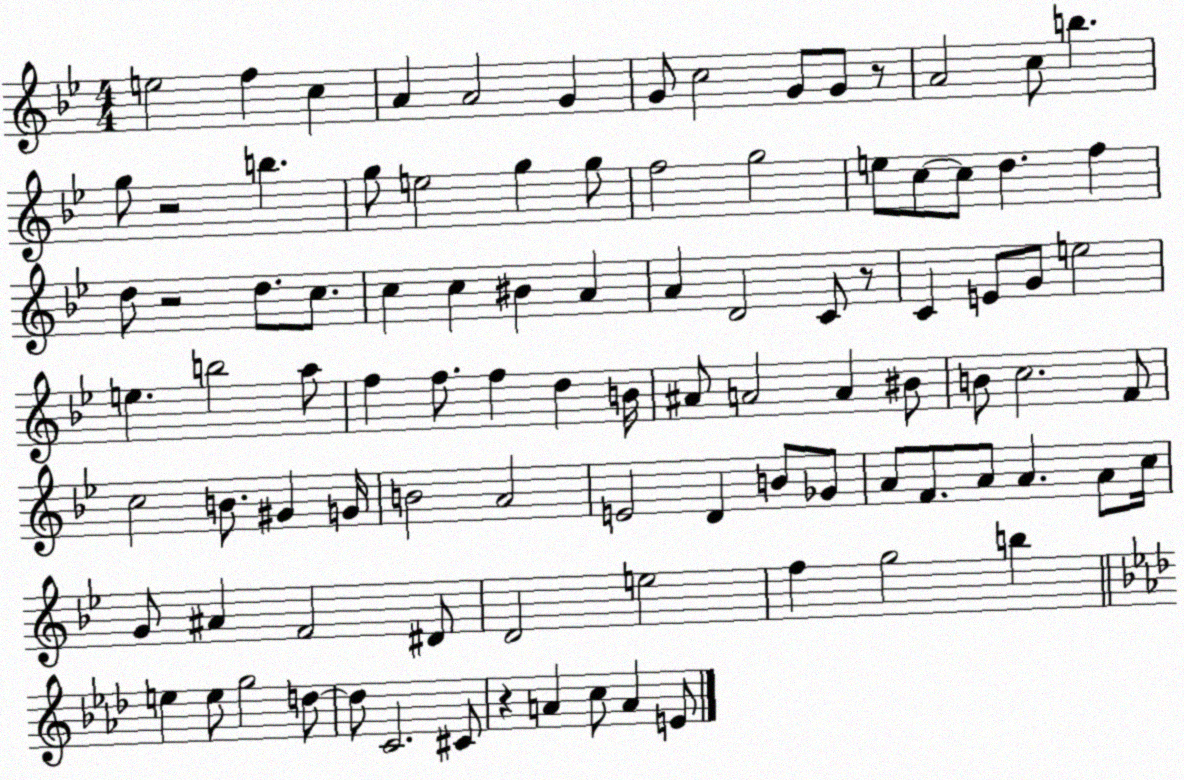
X:1
T:
M:4/4
L:1/8
K:Bb
=e4 f2 c2 | A2 A4 G2 | G c4 G G z | A4 c =b3 |
g z4 =b3 | g =e4 g2 g | f4 g4 | =e c- c d3 f2 |
d z4 d3/2 c3/2 | c2 c2 ^B2 A2 | A2 D4 C z | C2 =E G =e4 |
=e3 =b4 a | f2 f3/2 f2 d2 =B/2 | ^A =A4 =A2 ^B | =B c6 F |
c4 =B3/2 ^G2 =G/2 | =B4 A4 | =E4 D2 =B _G | A F3/2 A A3 A c/2 |
G ^A2 F4 ^D | D4 =e4 | f2 g4 =b2 ||
K:Ab
=e2 =e g4 =d- | =d C6 ^C | z2 =A2 c =A2 =E |]